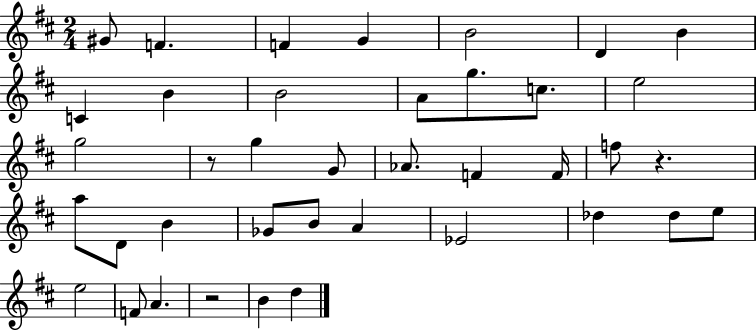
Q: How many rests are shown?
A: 3